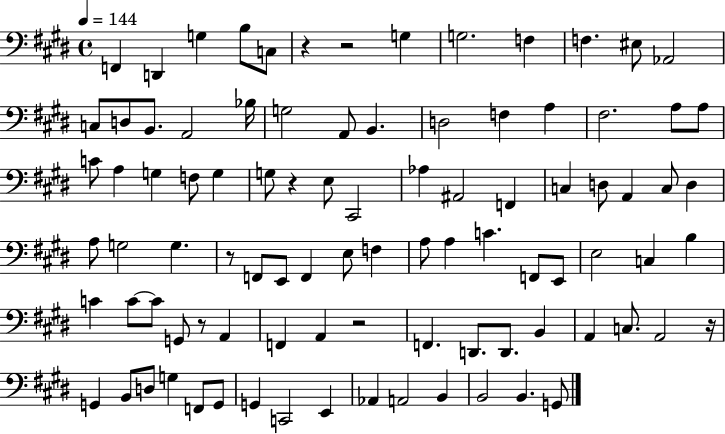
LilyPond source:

{
  \clef bass
  \time 4/4
  \defaultTimeSignature
  \key e \major
  \tempo 4 = 144
  f,4 d,4 g4 b8 c8 | r4 r2 g4 | g2. f4 | f4. eis8 aes,2 | \break c8 d8 b,8. a,2 bes16 | g2 a,8 b,4. | d2 f4 a4 | fis2. a8 a8 | \break c'8 a4 g4 f8 g4 | g8 r4 e8 cis,2 | aes4 ais,2 f,4 | c4 d8 a,4 c8 d4 | \break a8 g2 g4. | r8 f,8 e,8 f,4 e8 f4 | a8 a4 c'4. f,8 e,8 | e2 c4 b4 | \break c'4 c'8~ c'8 g,8 r8 a,4 | f,4 a,4 r2 | f,4. d,8. d,8. b,4 | a,4 c8. a,2 r16 | \break g,4 b,8 d8 g4 f,8 g,8 | g,4 c,2 e,4 | aes,4 a,2 b,4 | b,2 b,4. g,8 | \break \bar "|."
}